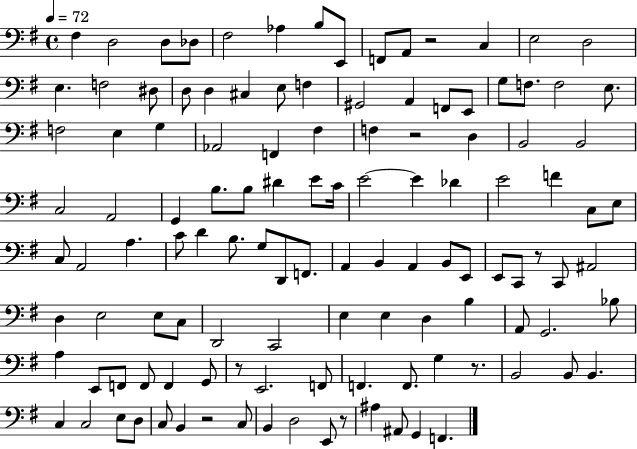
F#3/q D3/h D3/e Db3/e F#3/h Ab3/q B3/e E2/e F2/e A2/e R/h C3/q E3/h D3/h E3/q. F3/h D#3/e D3/e D3/q C#3/q E3/e F3/q G#2/h A2/q F2/e E2/e G3/e F3/e. F3/h E3/e. F3/h E3/q G3/q Ab2/h F2/q F#3/q F3/q R/h D3/q B2/h B2/h C3/h A2/h G2/q B3/e. B3/e D#4/q E4/e C4/s E4/h E4/q Db4/q E4/h F4/q C3/e E3/e C3/e A2/h A3/q. C4/e D4/q B3/e. G3/e D2/e F2/e. A2/q B2/q A2/q B2/e E2/e E2/e C2/e R/e C2/e A#2/h D3/q E3/h E3/e C3/e D2/h C2/h E3/q E3/q D3/q B3/q A2/e G2/h. Bb3/e A3/q E2/e F2/e F2/e F2/q G2/e R/e E2/h. F2/e F2/q. F2/e. G3/q R/e. B2/h B2/e B2/q. C3/q C3/h E3/e D3/e C3/e B2/q R/h C3/e B2/q D3/h E2/e R/e A#3/q A#2/e G2/q F2/q.